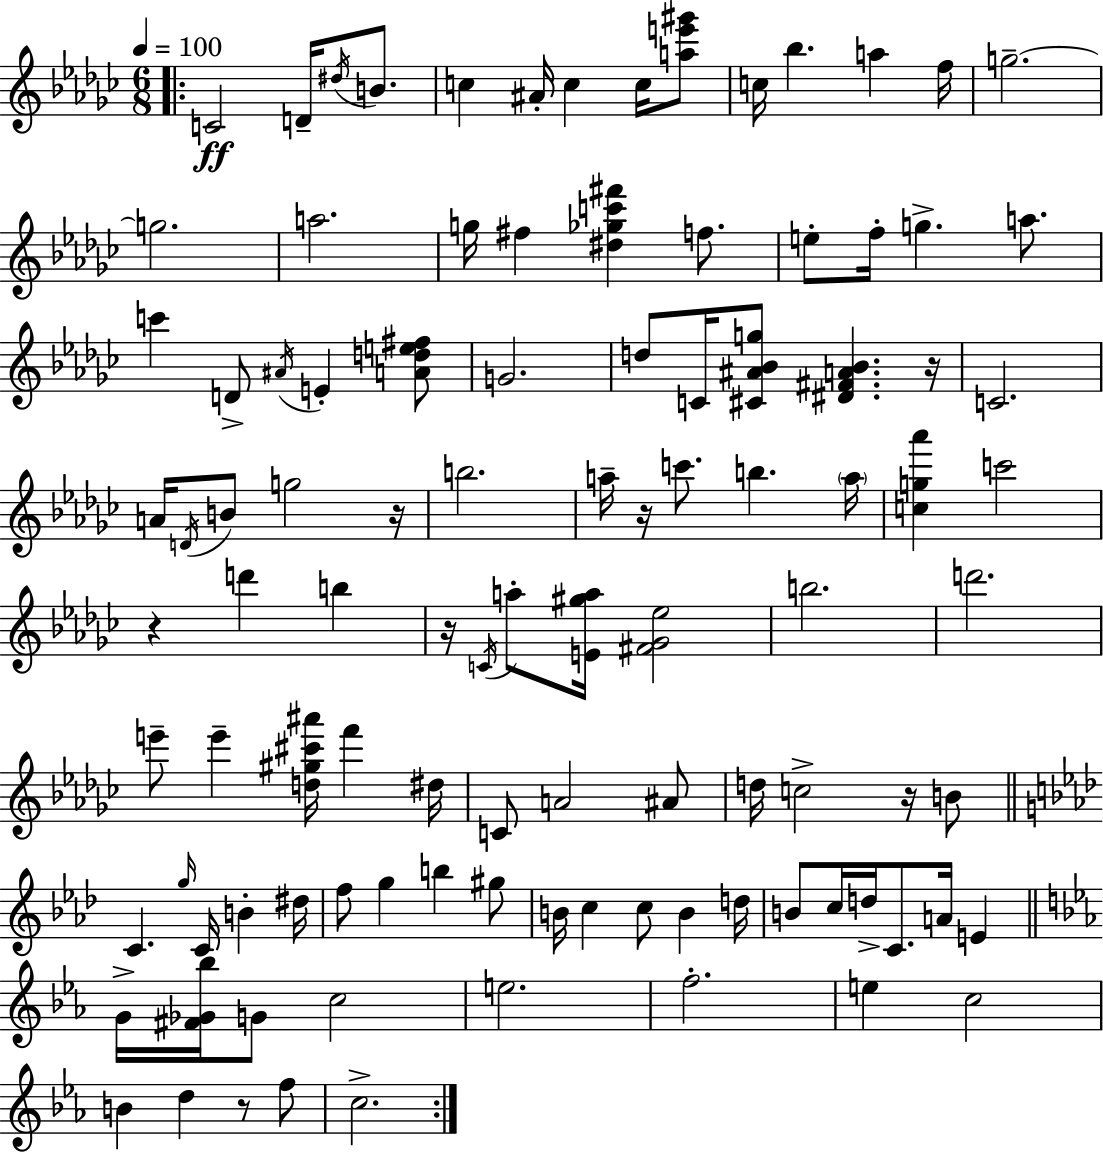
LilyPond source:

{
  \clef treble
  \numericTimeSignature
  \time 6/8
  \key ees \minor
  \tempo 4 = 100
  \repeat volta 2 { \bar ".|:" c'2\ff d'16-- \acciaccatura { dis''16 } b'8. | c''4 ais'16-. c''4 c''16 <a'' e''' gis'''>8 | c''16 bes''4. a''4 f''16 | g''2.--~ | \break g''2. | a''2. | g''16 fis''4 <dis'' ges'' c''' fis'''>4 f''8. | e''8-. f''16-. g''4.-> a''8. | \break c'''4 d'8-> \acciaccatura { ais'16 } e'4-. <a' d'' e'' fis''>8 | g'2. | d''8 c'16 <cis' ais' bes' g''>8 <dis' fis' a' bes'>4. r16 | c'2. | \break a'16 \acciaccatura { d'16 } b'8 g''2 r16 | b''2. | a''16-- r16 c'''8. b''4. \parenthesize a''16 | <c'' g'' aes'''>4 c'''2 | \break r4 d'''4 b''4 | r16 \acciaccatura { c'16 } a''8-. <e' gis'' a''>16 <fis' ges' ees''>2 | b''2. | d'''2. | \break e'''8-- e'''4-- <d'' gis'' cis''' ais'''>16 f'''4 dis''16 | c'8 a'2 ais'8 | d''16 c''2-> r16 b'8 | \bar "||" \break \key aes \major c'4. \grace { g''16 } c'16 b'4-. dis''16 | f''8 g''4 b''4 gis''8 | b'16 c''4 c''8 b'4 d''16 | b'8 c''16 d''16-> c'8. a'16 e'4 | \break \bar "||" \break \key c \minor g'16-> <fis' ges' bes''>16 g'8 c''2 | e''2. | f''2.-. | e''4 c''2 | \break b'4 d''4 r8 f''8 | c''2.-> | }
}